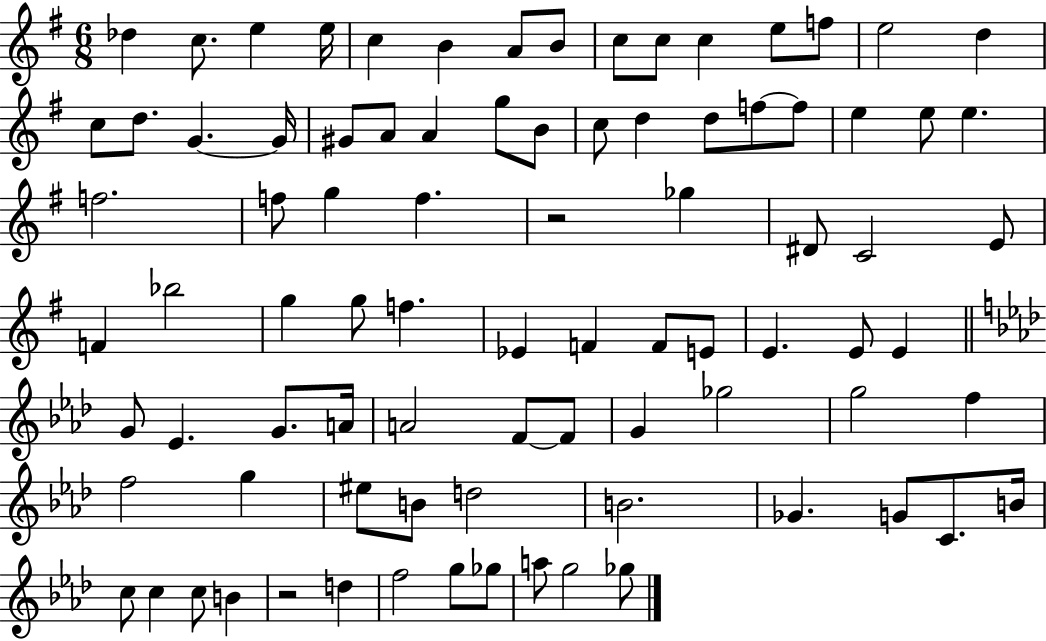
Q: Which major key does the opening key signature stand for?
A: G major